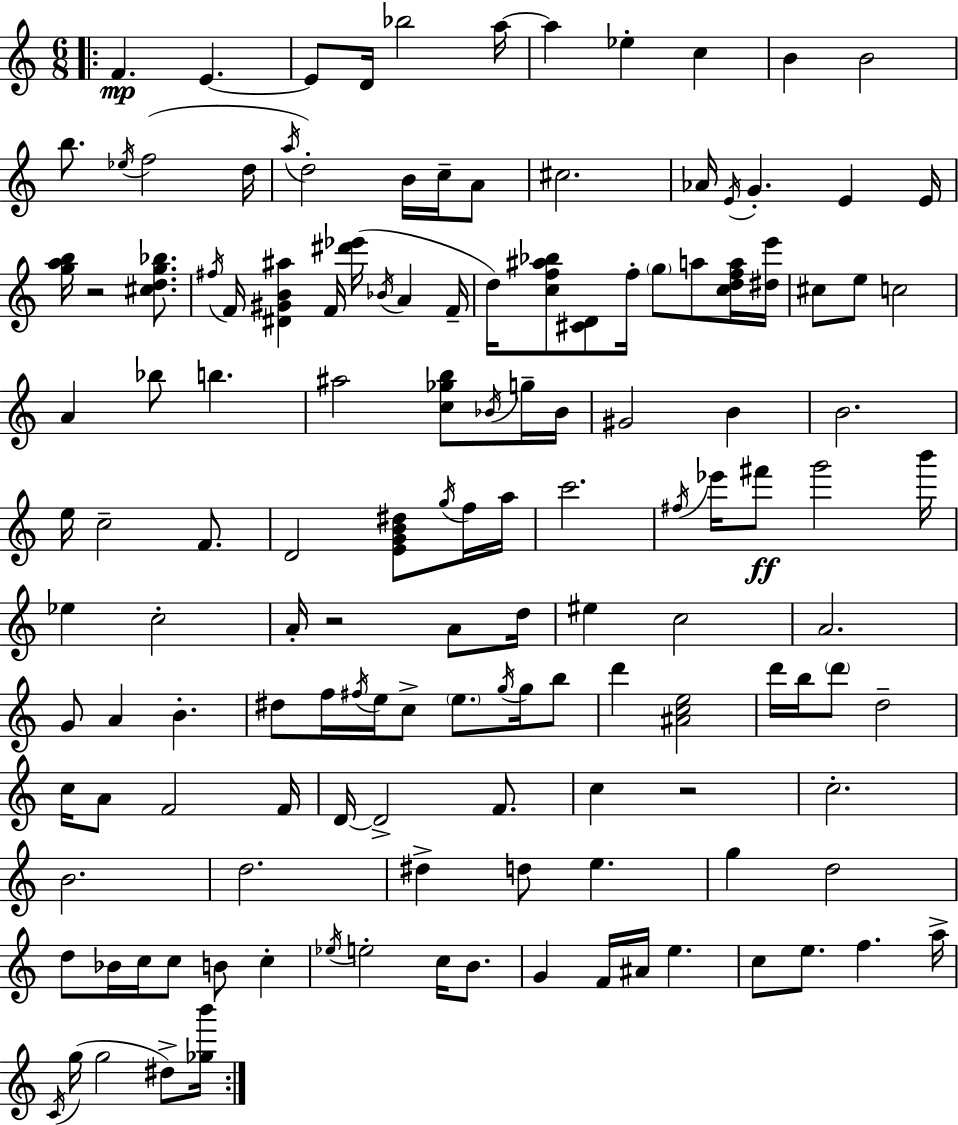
{
  \clef treble
  \numericTimeSignature
  \time 6/8
  \key c \major
  \repeat volta 2 { \bar ".|:" f'4.\mp e'4.~ | e'8 d'16 bes''2 a''16~ | a''4 ees''4-. c''4 | b'4 b'2 | \break b''8. \acciaccatura { ees''16 }( f''2 d''16 | \acciaccatura { a''16 }) d''2-. b'16 c''16-- a'8 | cis''2. | aes'16 \acciaccatura { e'16 } g'4.-. e'4 e'16 | \break <g'' a'' b''>16 r2 <cis'' d'' g'' bes''>8. | \acciaccatura { fis''16 } f'16 <dis' gis' b' ais''>4 f'16 <dis''' ees'''>16( \acciaccatura { bes'16 } a'4 f'16-- | d''16) <c'' f'' ais'' bes''>8 <cis' d'>8 f''16-. \parenthesize g''8 a''8 <c'' d'' f'' a''>16 <dis'' e'''>16 | cis''8 e''8 c''2 | \break a'4 bes''8 b''4. | ais''2 <c'' ges'' b''>8 \acciaccatura { bes'16 } g''16-- bes'16 | gis'2 b'4 | b'2. | \break e''16 c''2-- f'8. | d'2 <e' g' b' dis''>8 \acciaccatura { g''16 } f''16 a''16 | c'''2. | \acciaccatura { fis''16 } ees'''16 fis'''8\ff g'''2 b'''16 | \break ees''4 c''2-. | a'16-. r2 a'8 d''16 | eis''4 c''2 | a'2. | \break g'8 a'4 b'4.-. | dis''8 f''16 \acciaccatura { fis''16 } e''16 c''8-> \parenthesize e''8. \acciaccatura { g''16 } g''16 b''8 | d'''4 <ais' c'' e''>2 | d'''16 b''16 \parenthesize d'''8 d''2-- | \break c''16 a'8 f'2 f'16 | d'16~ d'2-> f'8. | c''4 r2 | c''2.-. | \break b'2. | d''2. | dis''4-> d''8 e''4. | g''4 d''2 | \break d''8 bes'16 c''16 c''8 b'8 c''4-. | \acciaccatura { ees''16 } e''2-. c''16 b'8. | g'4 f'16 ais'16 e''4. | c''8 e''8. f''4. a''16-> | \break \acciaccatura { c'16 } g''16( g''2 dis''8->) <ges'' b'''>16 | }
}